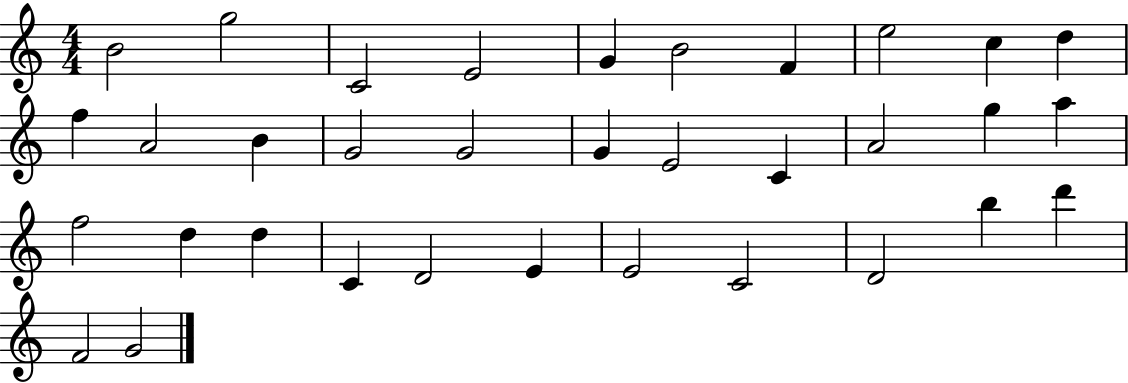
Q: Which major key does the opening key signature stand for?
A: C major